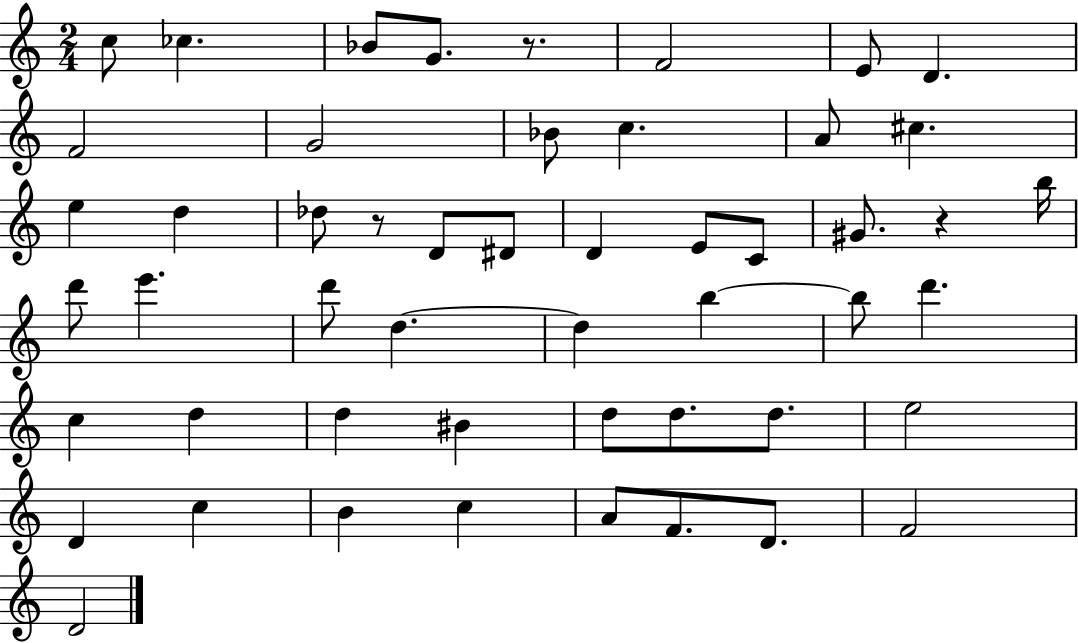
C5/e Cb5/q. Bb4/e G4/e. R/e. F4/h E4/e D4/q. F4/h G4/h Bb4/e C5/q. A4/e C#5/q. E5/q D5/q Db5/e R/e D4/e D#4/e D4/q E4/e C4/e G#4/e. R/q B5/s D6/e E6/q. D6/e D5/q. D5/q B5/q B5/e D6/q. C5/q D5/q D5/q B#4/q D5/e D5/e. D5/e. E5/h D4/q C5/q B4/q C5/q A4/e F4/e. D4/e. F4/h D4/h